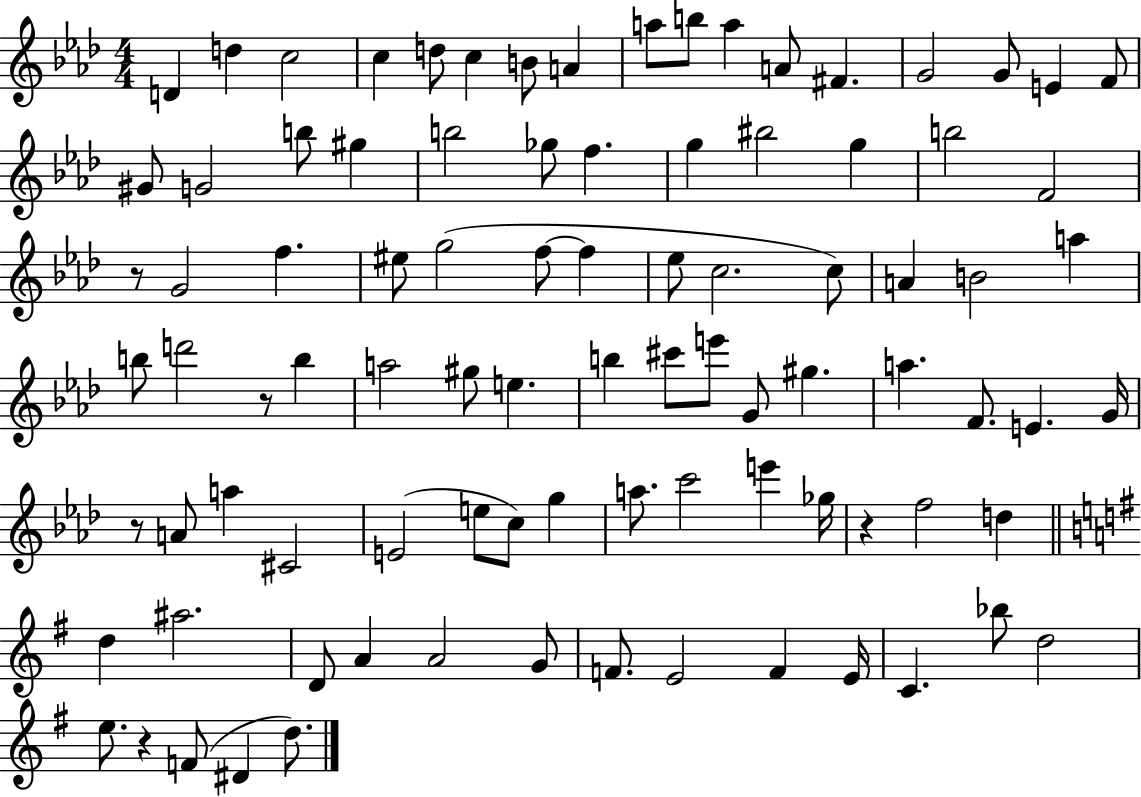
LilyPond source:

{
  \clef treble
  \numericTimeSignature
  \time 4/4
  \key aes \major
  d'4 d''4 c''2 | c''4 d''8 c''4 b'8 a'4 | a''8 b''8 a''4 a'8 fis'4. | g'2 g'8 e'4 f'8 | \break gis'8 g'2 b''8 gis''4 | b''2 ges''8 f''4. | g''4 bis''2 g''4 | b''2 f'2 | \break r8 g'2 f''4. | eis''8 g''2( f''8~ f''4 | ees''8 c''2. c''8) | a'4 b'2 a''4 | \break b''8 d'''2 r8 b''4 | a''2 gis''8 e''4. | b''4 cis'''8 e'''8 g'8 gis''4. | a''4. f'8. e'4. g'16 | \break r8 a'8 a''4 cis'2 | e'2( e''8 c''8) g''4 | a''8. c'''2 e'''4 ges''16 | r4 f''2 d''4 | \break \bar "||" \break \key g \major d''4 ais''2. | d'8 a'4 a'2 g'8 | f'8. e'2 f'4 e'16 | c'4. bes''8 d''2 | \break e''8. r4 f'8( dis'4 d''8.) | \bar "|."
}